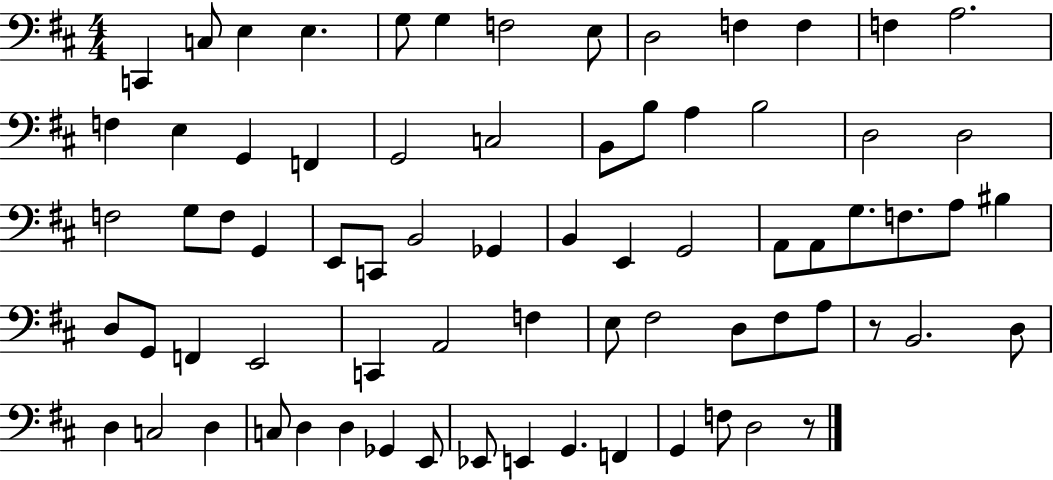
C2/q C3/e E3/q E3/q. G3/e G3/q F3/h E3/e D3/h F3/q F3/q F3/q A3/h. F3/q E3/q G2/q F2/q G2/h C3/h B2/e B3/e A3/q B3/h D3/h D3/h F3/h G3/e F3/e G2/q E2/e C2/e B2/h Gb2/q B2/q E2/q G2/h A2/e A2/e G3/e. F3/e. A3/e B#3/q D3/e G2/e F2/q E2/h C2/q A2/h F3/q E3/e F#3/h D3/e F#3/e A3/e R/e B2/h. D3/e D3/q C3/h D3/q C3/e D3/q D3/q Gb2/q E2/e Eb2/e E2/q G2/q. F2/q G2/q F3/e D3/h R/e